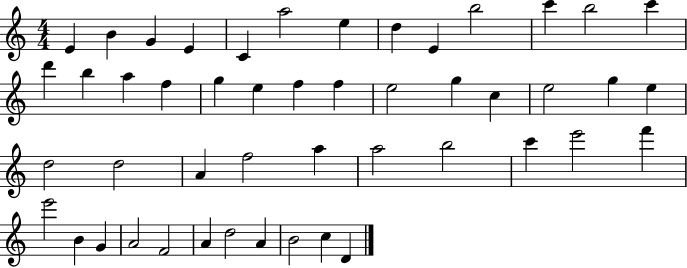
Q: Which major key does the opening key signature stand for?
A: C major